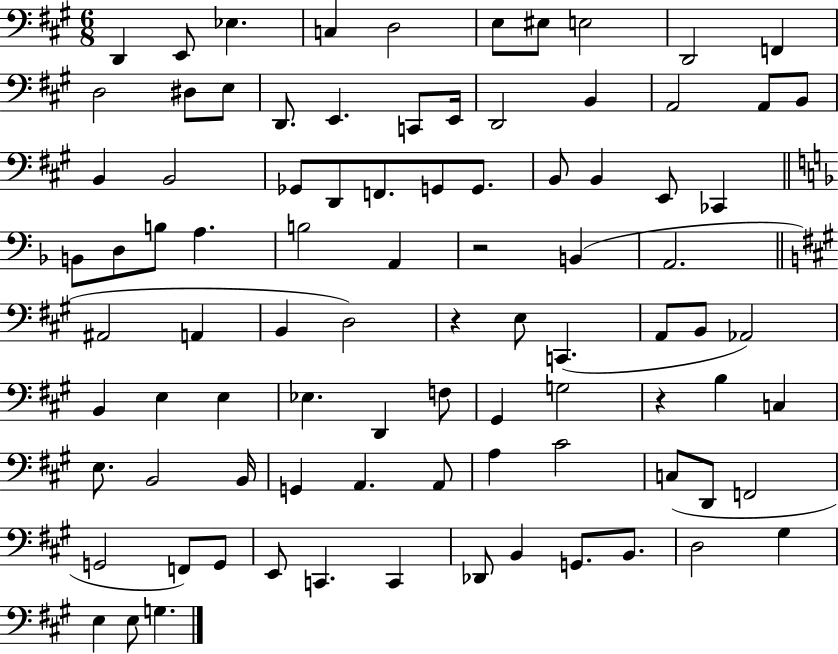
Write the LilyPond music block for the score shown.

{
  \clef bass
  \numericTimeSignature
  \time 6/8
  \key a \major
  d,4 e,8 ees4. | c4 d2 | e8 eis8 e2 | d,2 f,4 | \break d2 dis8 e8 | d,8. e,4. c,8 e,16 | d,2 b,4 | a,2 a,8 b,8 | \break b,4 b,2 | ges,8 d,8 f,8. g,8 g,8. | b,8 b,4 e,8 ces,4 | \bar "||" \break \key d \minor b,8 d8 b8 a4. | b2 a,4 | r2 b,4( | a,2. | \break \bar "||" \break \key a \major ais,2 a,4 | b,4 d2) | r4 e8 c,4.( | a,8 b,8 aes,2) | \break b,4 e4 e4 | ees4. d,4 f8 | gis,4 g2 | r4 b4 c4 | \break e8. b,2 b,16 | g,4 a,4. a,8 | a4 cis'2 | c8( d,8 f,2 | \break g,2 f,8) g,8 | e,8 c,4. c,4 | des,8 b,4 g,8. b,8. | d2 gis4 | \break e4 e8 g4. | \bar "|."
}